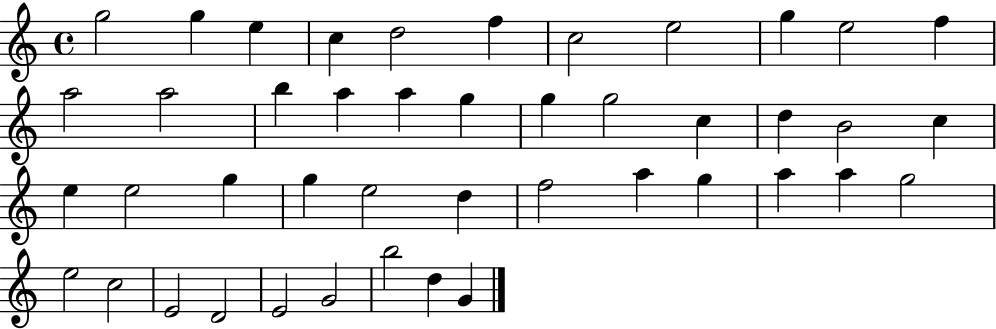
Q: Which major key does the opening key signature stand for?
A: C major